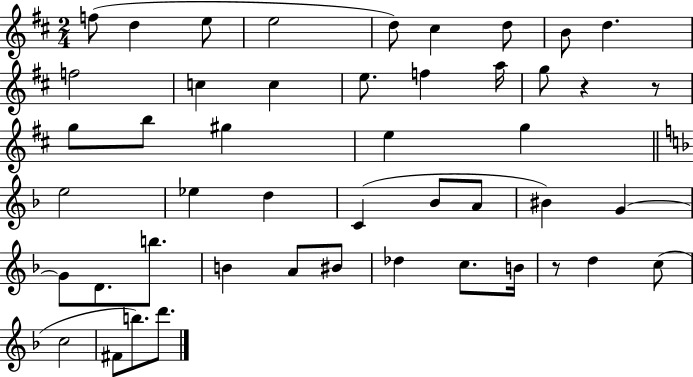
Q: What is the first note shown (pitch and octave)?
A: F5